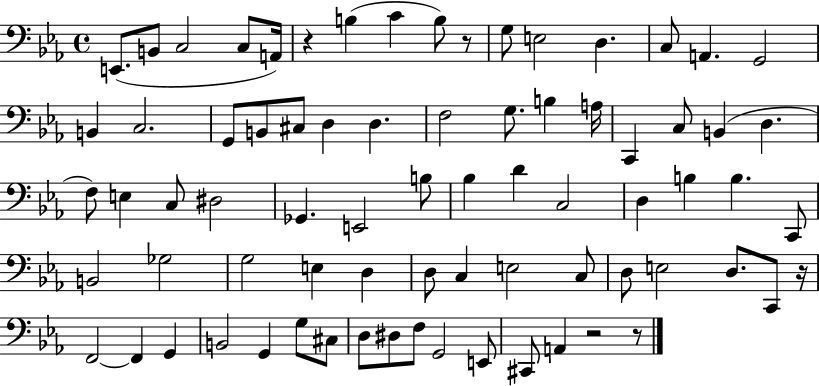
X:1
T:
M:C
L:1/8
K:Eb clef=bass
(=E,,3/2 =B,, C,4 C, =A,,/2) | z2 (=B,2 C2 =B,) z | G, =E,4 D,3 | C, =A,,3 G,,4 |
=B,,2 C,6 | G,, =B,, ^C, D,2 D,3 | F,4 G,3/2 =B,2 =A,/2 | C,,2 C, (=B,,2 D,3 |
F,) =E,2 C, ^D,4 | _G,,3 =E,,4 =B, | B,2 D2 C,4 | D,2 =B,2 =B,3 C,, |
=B,,4 _G,4 | G,4 =E,2 D,2 | D, C,2 =E,4 C, | D, =E,4 D,3/2 C,, z/2 |
F,,4- F,,2 G,,2 | =B,,4 G,,2 G, ^C, | D, ^D, F, G,,4 =E,, | ^C,, =A,,2 z4 z |]